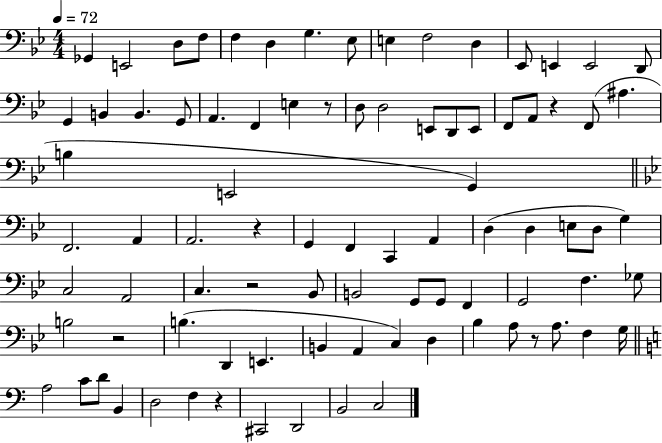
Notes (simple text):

Gb2/q E2/h D3/e F3/e F3/q D3/q G3/q. Eb3/e E3/q F3/h D3/q Eb2/e E2/q E2/h D2/e G2/q B2/q B2/q. G2/e A2/q. F2/q E3/q R/e D3/e D3/h E2/e D2/e E2/e F2/e A2/e R/q F2/e A#3/q. B3/q E2/h G2/q F2/h. A2/q A2/h. R/q G2/q F2/q C2/q A2/q D3/q D3/q E3/e D3/e G3/q C3/h A2/h C3/q. R/h Bb2/e B2/h G2/e G2/e F2/q G2/h F3/q. Gb3/e B3/h R/h B3/q. D2/q E2/q. B2/q A2/q C3/q D3/q Bb3/q A3/e R/e A3/e. F3/q G3/s A3/h C4/e D4/e B2/q D3/h F3/q R/q C#2/h D2/h B2/h C3/h